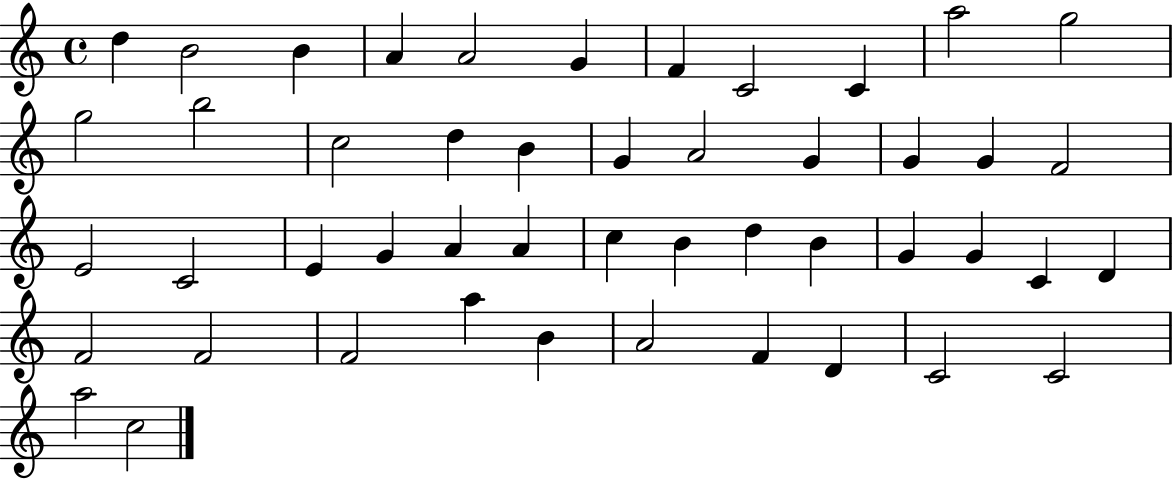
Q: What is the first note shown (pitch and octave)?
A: D5